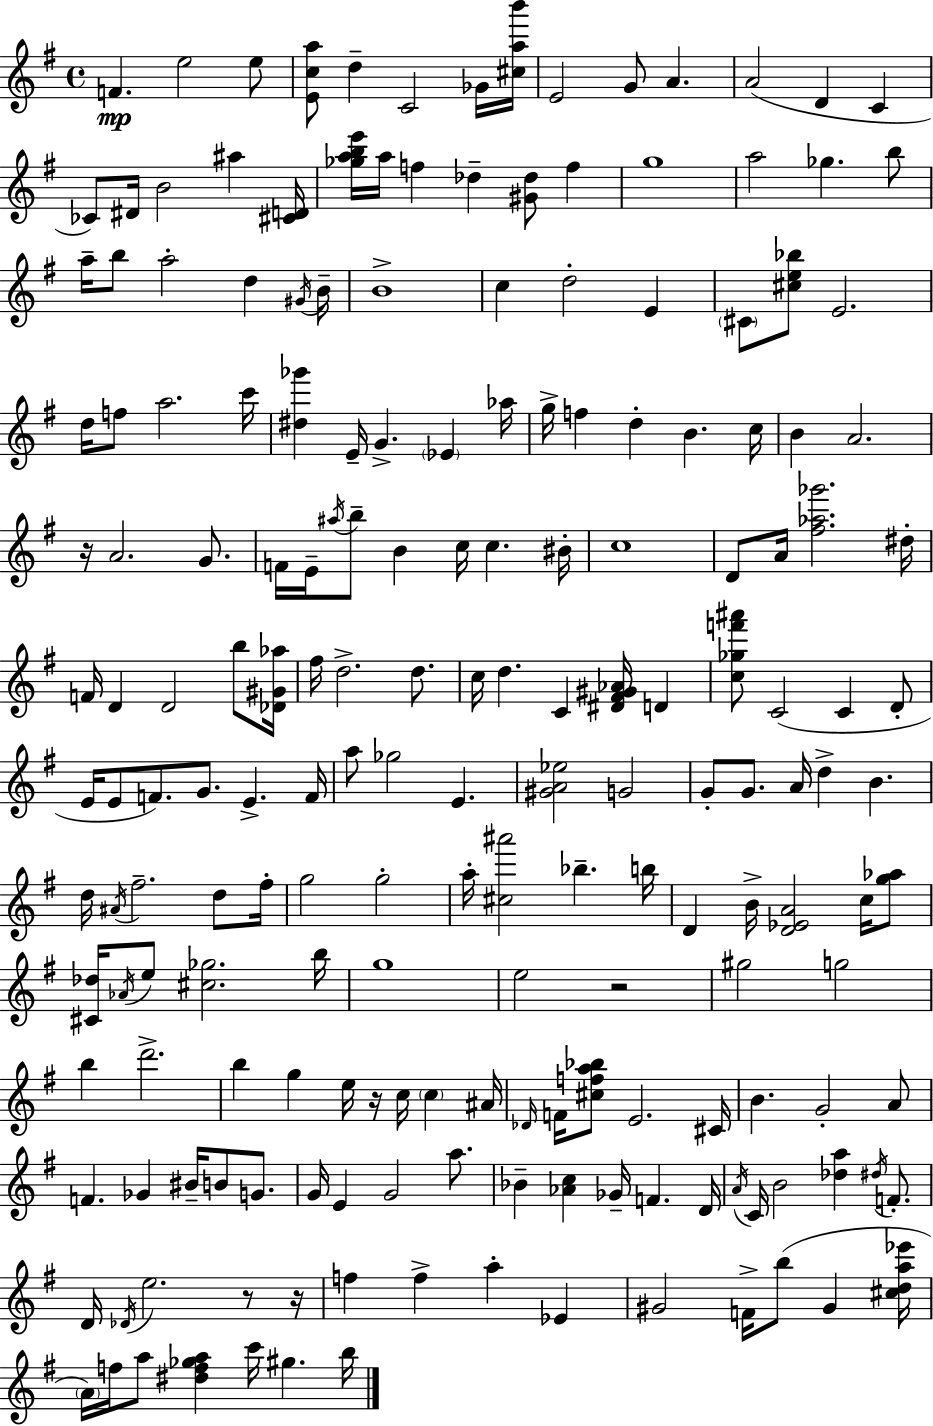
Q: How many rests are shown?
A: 5